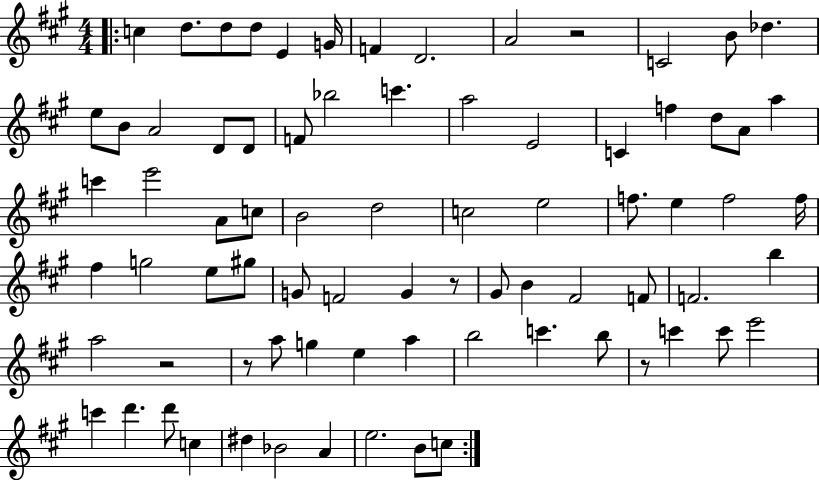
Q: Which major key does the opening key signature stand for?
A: A major